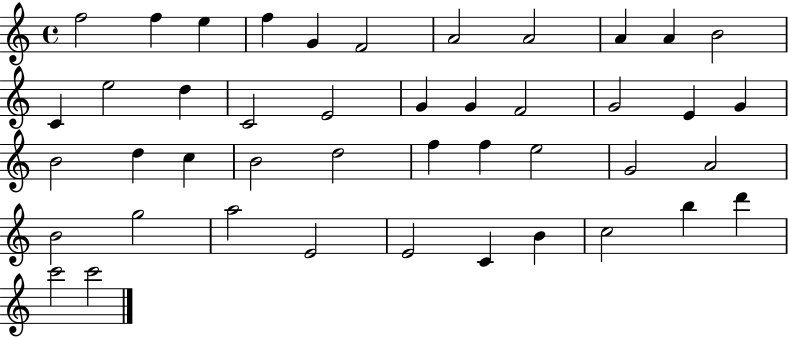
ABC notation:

X:1
T:
M:C
L:1/8
K:C
f4 f2 e2 | f2 G2 F4 | A4 A4 | A2 A2 B4 |
C2 e4 d2 | C4 E4 | G2 G2 F4 | G4 E2 G2 |
B4 d2 c2 | B4 d4 | f2 f2 e4 | G4 A4 |
B4 g4 | a4 E4 | E4 C2 B2 | c4 b2 d'2 |
c'4 c'4 |]